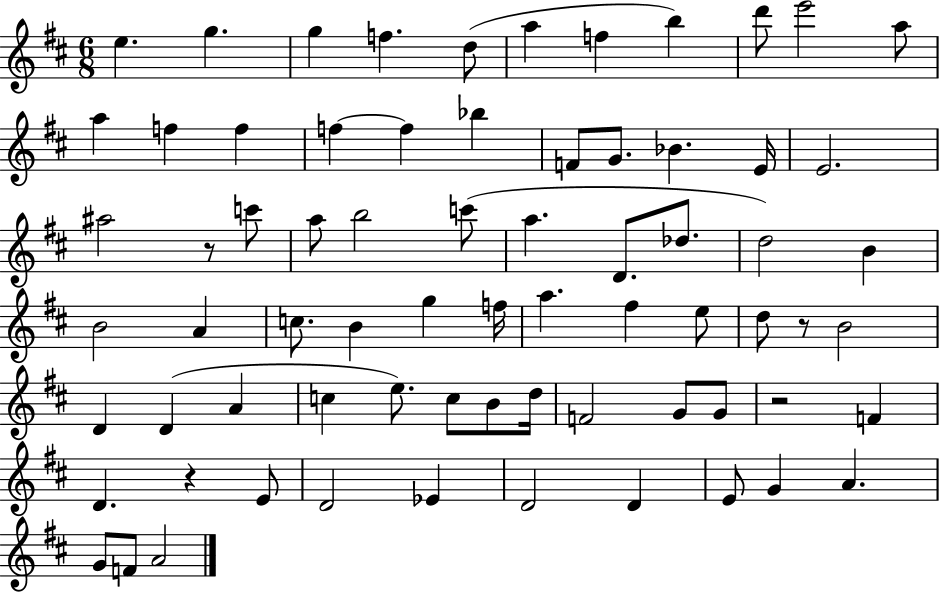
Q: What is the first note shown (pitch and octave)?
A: E5